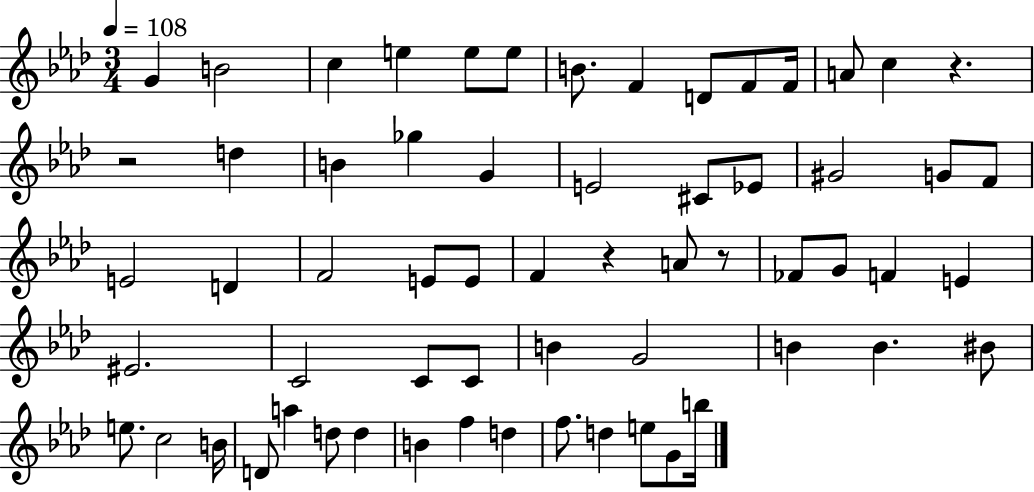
{
  \clef treble
  \numericTimeSignature
  \time 3/4
  \key aes \major
  \tempo 4 = 108
  g'4 b'2 | c''4 e''4 e''8 e''8 | b'8. f'4 d'8 f'8 f'16 | a'8 c''4 r4. | \break r2 d''4 | b'4 ges''4 g'4 | e'2 cis'8 ees'8 | gis'2 g'8 f'8 | \break e'2 d'4 | f'2 e'8 e'8 | f'4 r4 a'8 r8 | fes'8 g'8 f'4 e'4 | \break eis'2. | c'2 c'8 c'8 | b'4 g'2 | b'4 b'4. bis'8 | \break e''8. c''2 b'16 | d'8 a''4 d''8 d''4 | b'4 f''4 d''4 | f''8. d''4 e''8 g'8 b''16 | \break \bar "|."
}